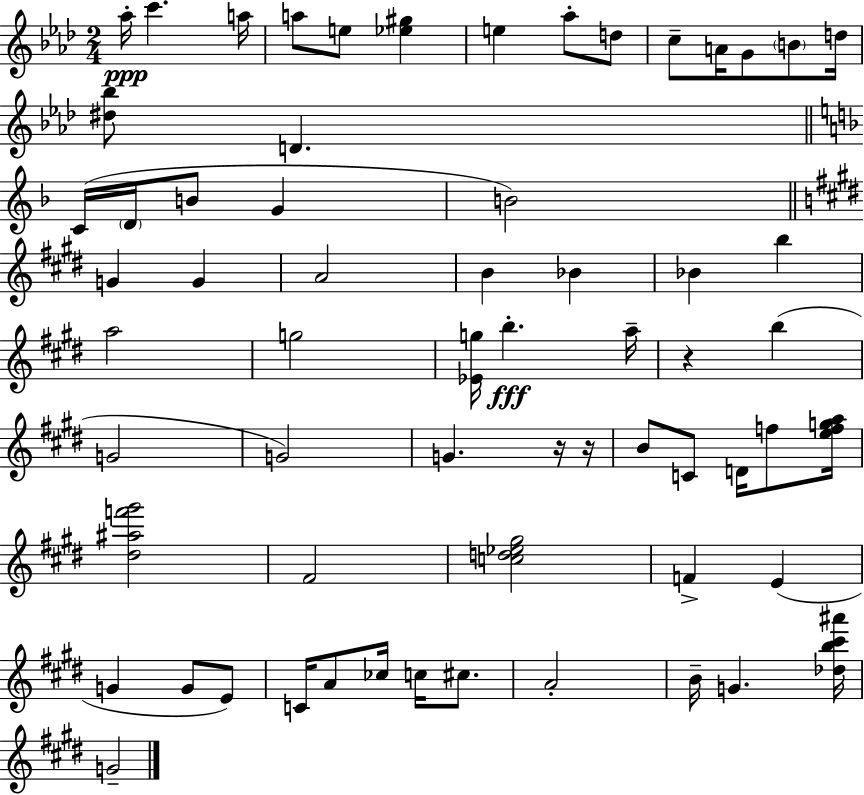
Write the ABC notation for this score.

X:1
T:
M:2/4
L:1/8
K:Ab
!ppp!.a/2 c'3 =a/2 | =a =e [_e^g]2 | =e2 .a =d | !tenuto!c =A/2 G =B =d/2 |
[^db] =D3 ||
K:F
(C/2 D/2 =B G2 | =B4) ||
K:E
=G2 =G2 | A4 | B2 _B2 | _B2 =b2 |
a4 | =g4 | [_E=g]/2 !fff!.b3 !tenuto!a/2 | z2 (b2 |
=G4 | =G4) | =G3 z/2 z/2 | B =C =D/2 =f [e=f=ga]/2 |
[d^a=f'g']4 | F4 | [=c=d_eg]4 | !accent!=F2 (E2 |
=G2 =G E) | =C/2 A _c/2 =c/2 ^c3/2 | .A4 | !tenuto!B/2 =G3 [_dbc'^a']/2 |
!tenuto!=G4 |]